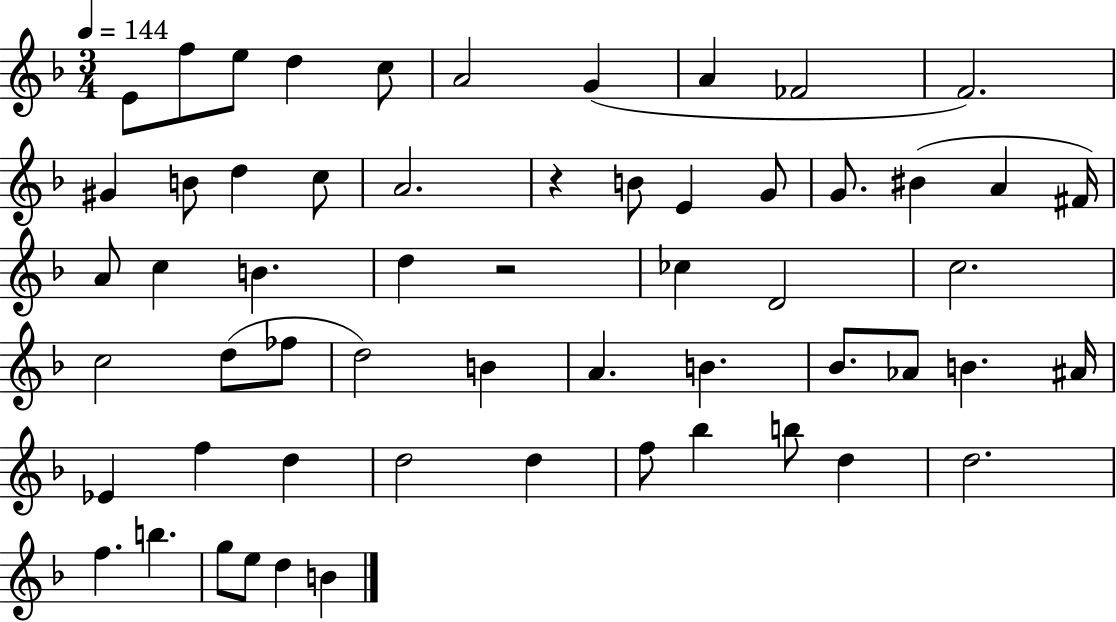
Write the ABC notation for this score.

X:1
T:
M:3/4
L:1/8
Q:1/4=144
K:F
E f e d2 c | A4 (G2 | A2 _F4 | F6) |
^G2 =B d2 c | A6 | z2 =B E2 G | G3/2 (^B2 A2 ^F/2) |
A c2 =B3 | d2 z4 | _c2 D4 | c6 |
c4 (d _f | d4) =B2 | A3 =B3 | B3/2 _A =B3 ^A/2 |
_E2 f2 d2 | d4 d2 | f b2 =b d2 | d6 |
f3 =b3 | g e d2 =B2 |]